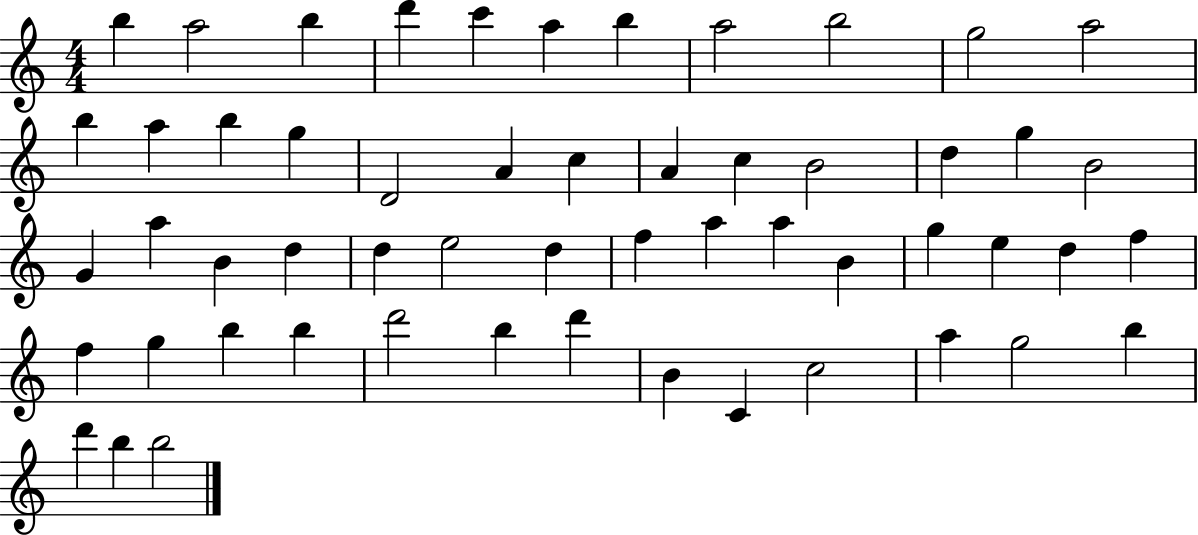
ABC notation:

X:1
T:
M:4/4
L:1/8
K:C
b2 a4 b2 | d'2 c'2 a2 b2 | a4 b4 | g4 a4 |
b2 a2 b2 g2 | D4 A2 c2 | A2 c2 B4 | d2 g2 B4 |
G2 a2 B2 d2 | d2 e4 d2 | f2 a2 a2 B2 | g2 e2 d2 f2 |
f2 g2 b2 b2 | d'4 b2 d'2 | B2 C2 c4 | a2 g4 b2 |
d'2 b2 b4 |]